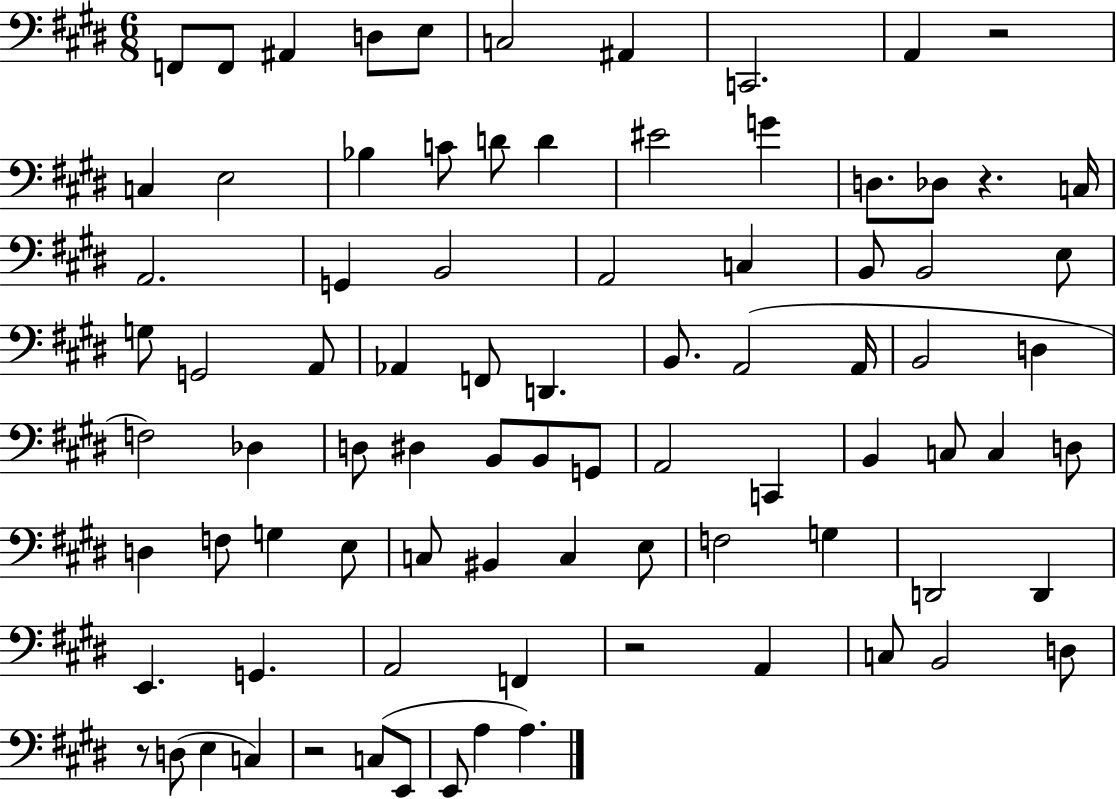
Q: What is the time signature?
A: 6/8